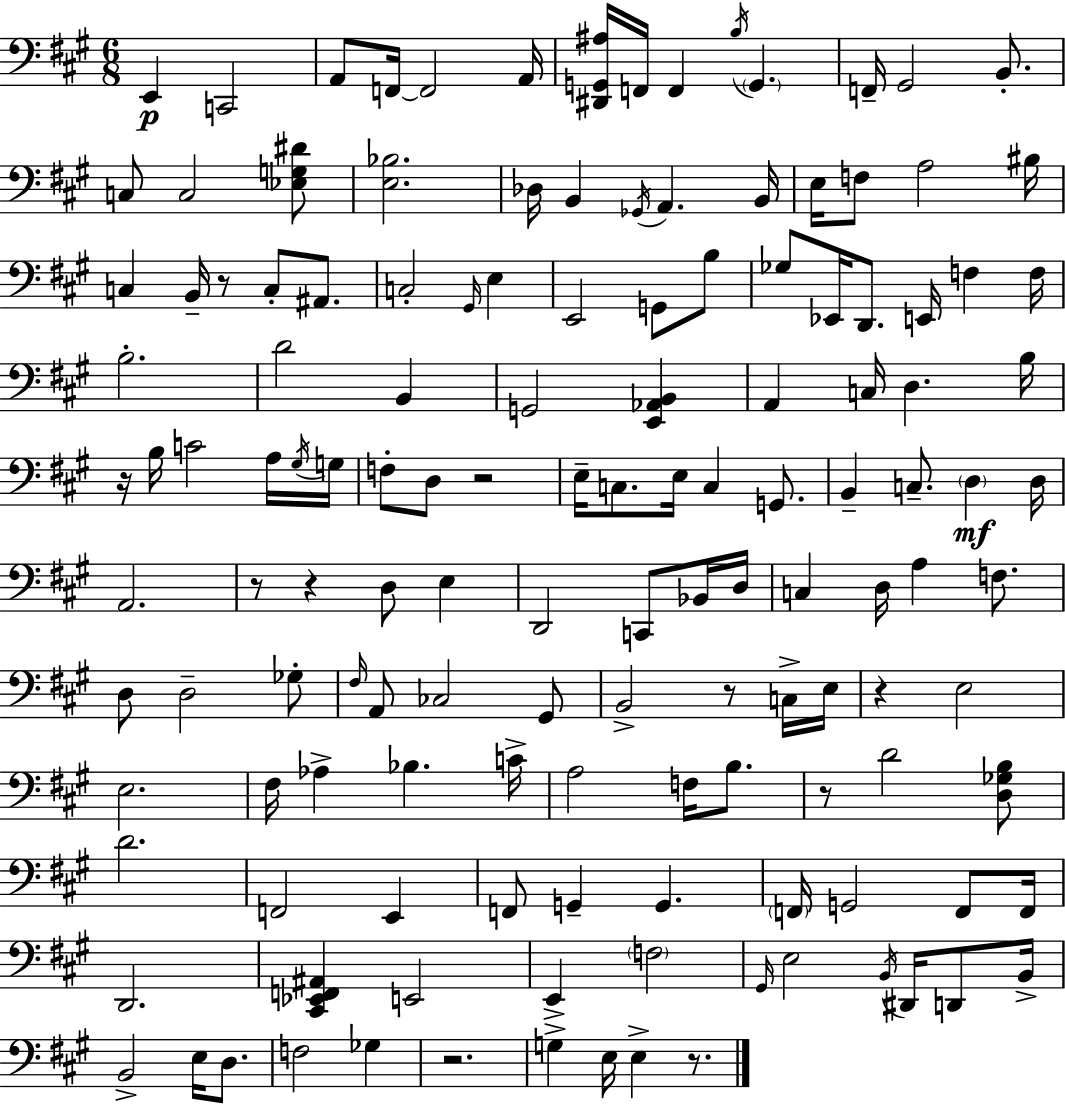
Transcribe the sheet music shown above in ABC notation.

X:1
T:
M:6/8
L:1/8
K:A clef=bass
!p!E,,2 =C,,4 | A,, =F,,/2- =F,,4 A,,/2 | [^D,,=G,,^A,]/2 =F,,/2 =F,,2 {/B,/2} =G,,3 | !tenuto!=F,,/2 G,,4 .B,,3/2 |
=C, =C,4 [_E,=G,^D] | [E,_B,]6 | _D,/2 B,,2 {/_G,,/2} A,,3 B,,/2 | E,/2 =F, A,4 ^B,/2 |
=C,2 !tenuto!B,,/2 z .=C, ^A,,3/2 | .=C,4 {G,,/2} E,2 | E,,4 =G,, B, | _G, _E,,/2 D,,3/2 =E,,/2 =F,2 =F,/2 |
.B,6 | D4 B,,2 | =G,,4 [E,,_A,,B,,]2 | A,,2 =C,/2 D,3 B,/2 |
z/2 B,/2 =C4 A,/2 {/G,/2} =G,/2 | .=F, D, z4 | !tenuto!E,/2 =C,3/2 E,/2 =C,2 =G,,3/2 | !tenuto!B,,2 !tenuto!=C,3/2 !mf!D,2 D,/2 |
A,,6 | z z2 D, E,2 | D,,4 =C,, _B,,/2 D,/2 | =C,2 D,/2 A,2 =F,3/2 |
D, !tenuto!D,4 ._G, | {F,/2} A,, _C,4 G,, | !accent!B,,4 z !accent!=C,/2 E,/2 | z2 E,4 |
E,6 | F,/2 !accent!_A,2 _B,3 !accent!=C/2 | A,4 =F,/2 B,3/2 | z D4 [D,_G,B,] |
D6 | =F,,4 E,,2 | =F,, !tenuto!=G,,2 =G,,3 | =F,,/2 =G,,4 =F,, =F,,/2 |
D,,6 | [C,,_E,,=F,,^A,,]2 =E,,4 | !accent!E,,2 =F,4 | {G,,/2} E,4 {/B,,/2} ^D,,/2 =D,, !accent!B,,/2 |
!accent!B,,4 E,/2 D,3/2 | =F,4 _G,2 | z6 | !accent!=G,2 E,/2 !accent!E,2 z3/2 |]